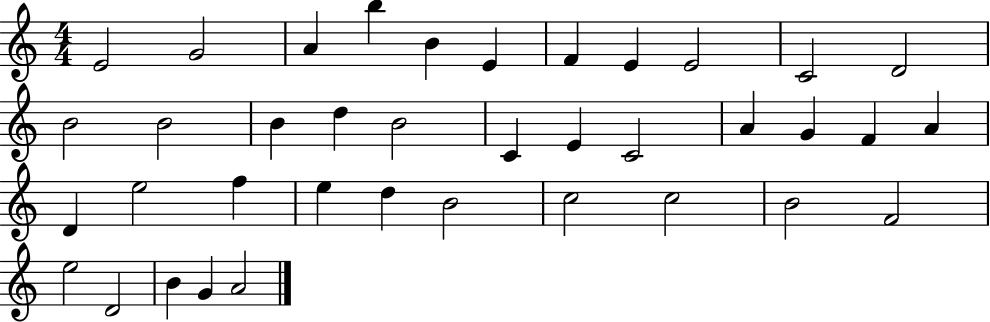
E4/h G4/h A4/q B5/q B4/q E4/q F4/q E4/q E4/h C4/h D4/h B4/h B4/h B4/q D5/q B4/h C4/q E4/q C4/h A4/q G4/q F4/q A4/q D4/q E5/h F5/q E5/q D5/q B4/h C5/h C5/h B4/h F4/h E5/h D4/h B4/q G4/q A4/h